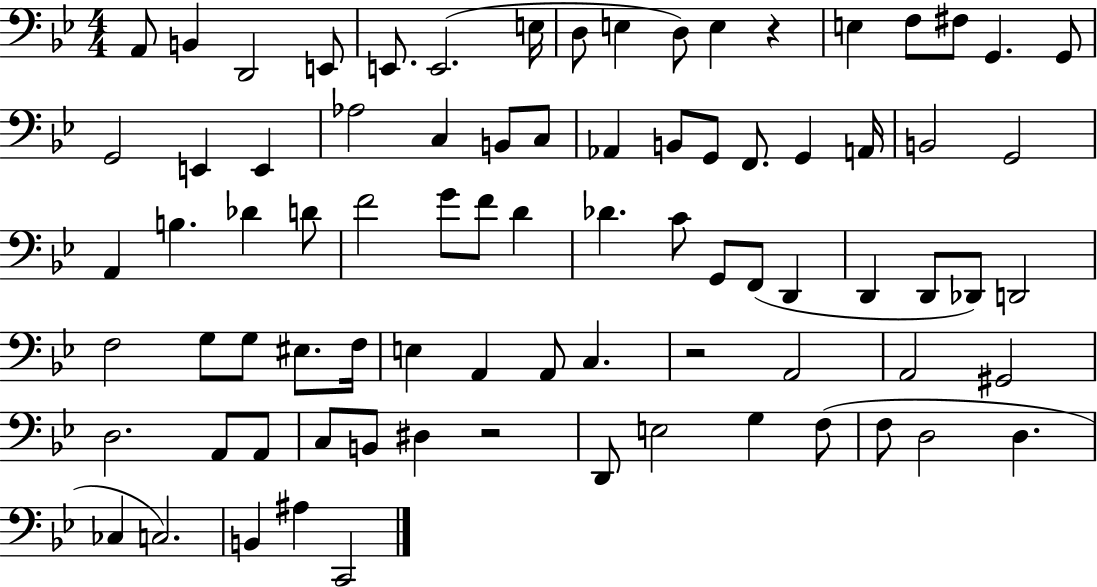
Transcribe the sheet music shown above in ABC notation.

X:1
T:
M:4/4
L:1/8
K:Bb clef=bass
A,, =B,,2 D,,4 =E,, | =E,,3/2 (=E,,6 =E,/2 | D, =E,2 D,) =E,2 z2 | =E,2 F, ^F, G,,3 G,, |
G,,4 =E,,2 =E,,2 | _A,4 C,2 =B,, C, | _A,,2 =B,, G,, F,,3/2 G,,2 =A,,/2 | =B,,4 G,,4 |
A,,2 =B,3 _D2 =D | F4 G F D2 | _D3 C G,, (F,, =D,,2 | D,,2 D,, _D,,) =D,,4 |
F,4 G, G, ^E,3/2 F,/2 | =E,2 A,,2 A,, C,3 | z4 A,,4 | A,,4 ^G,,4 |
D,6 A,, A,, | C, =B,, ^D,2 z4 | D,, =E,4 G,2 (F, | F, D,4 D,3 |
_C,2 =C,6) | =B,,2 ^A,2 C,,4 |]